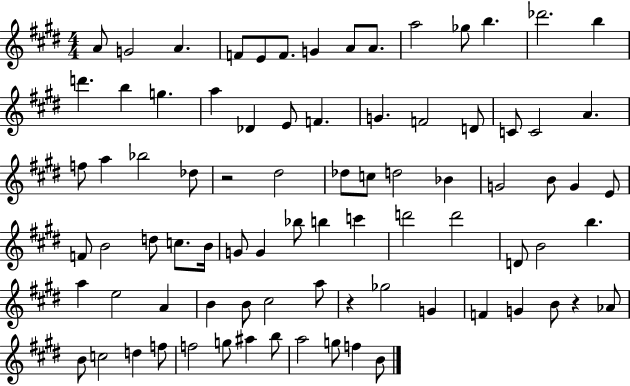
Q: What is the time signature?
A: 4/4